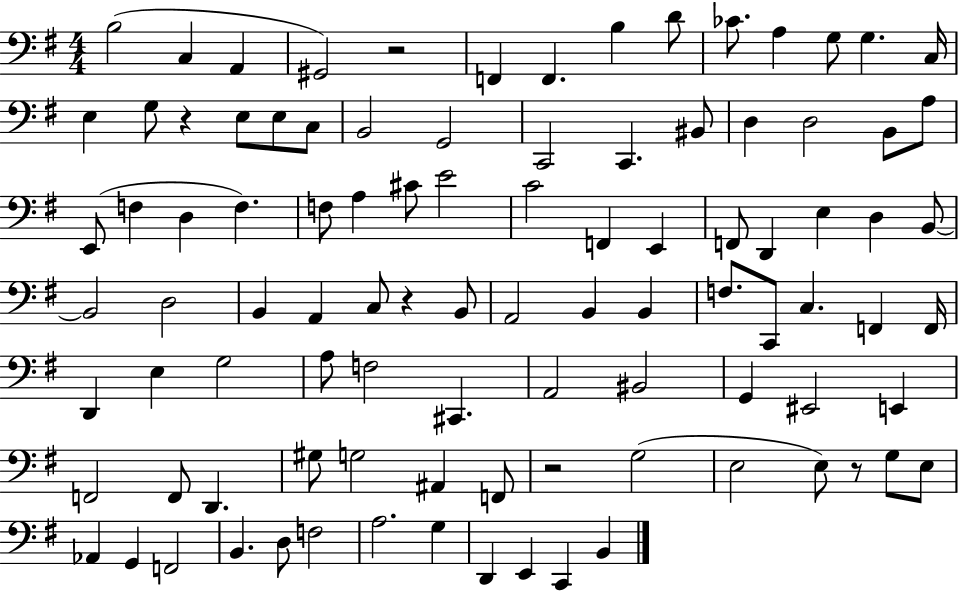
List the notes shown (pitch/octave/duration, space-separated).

B3/h C3/q A2/q G#2/h R/h F2/q F2/q. B3/q D4/e Cb4/e. A3/q G3/e G3/q. C3/s E3/q G3/e R/q E3/e E3/e C3/e B2/h G2/h C2/h C2/q. B#2/e D3/q D3/h B2/e A3/e E2/e F3/q D3/q F3/q. F3/e A3/q C#4/e E4/h C4/h F2/q E2/q F2/e D2/q E3/q D3/q B2/e B2/h D3/h B2/q A2/q C3/e R/q B2/e A2/h B2/q B2/q F3/e. C2/e C3/q. F2/q F2/s D2/q E3/q G3/h A3/e F3/h C#2/q. A2/h B#2/h G2/q E#2/h E2/q F2/h F2/e D2/q. G#3/e G3/h A#2/q F2/e R/h G3/h E3/h E3/e R/e G3/e E3/e Ab2/q G2/q F2/h B2/q. D3/e F3/h A3/h. G3/q D2/q E2/q C2/q B2/q